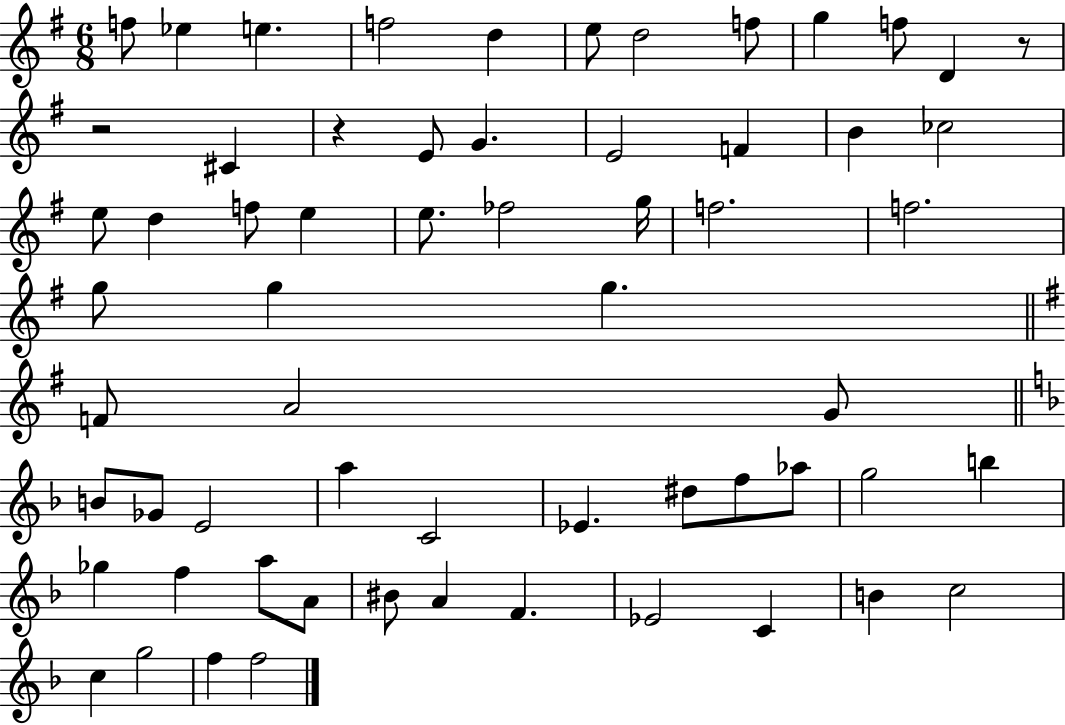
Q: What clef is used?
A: treble